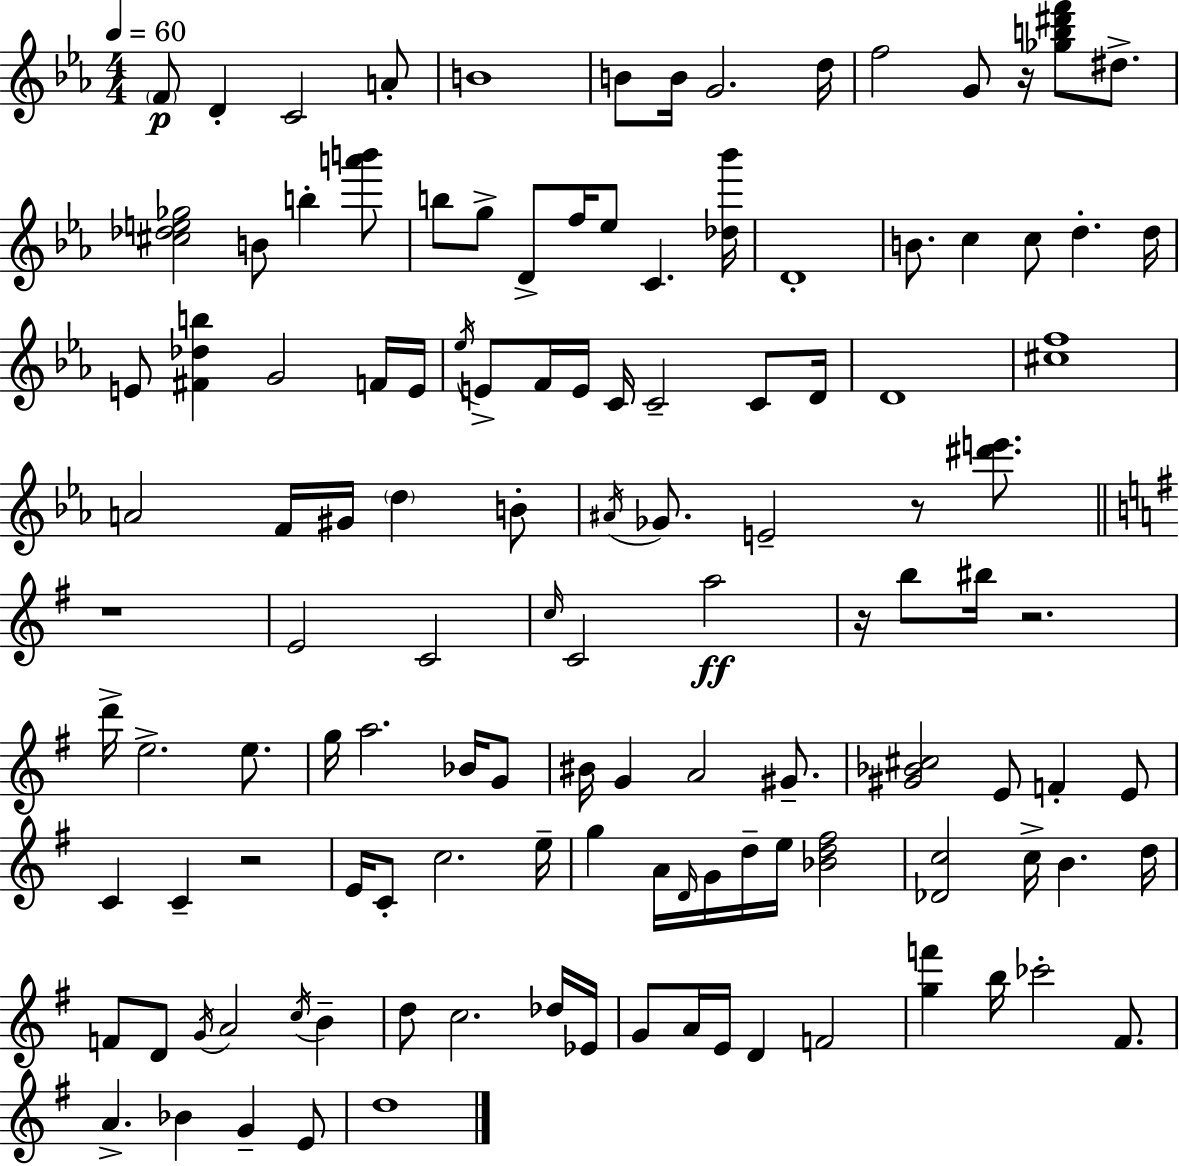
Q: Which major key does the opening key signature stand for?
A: Eb major